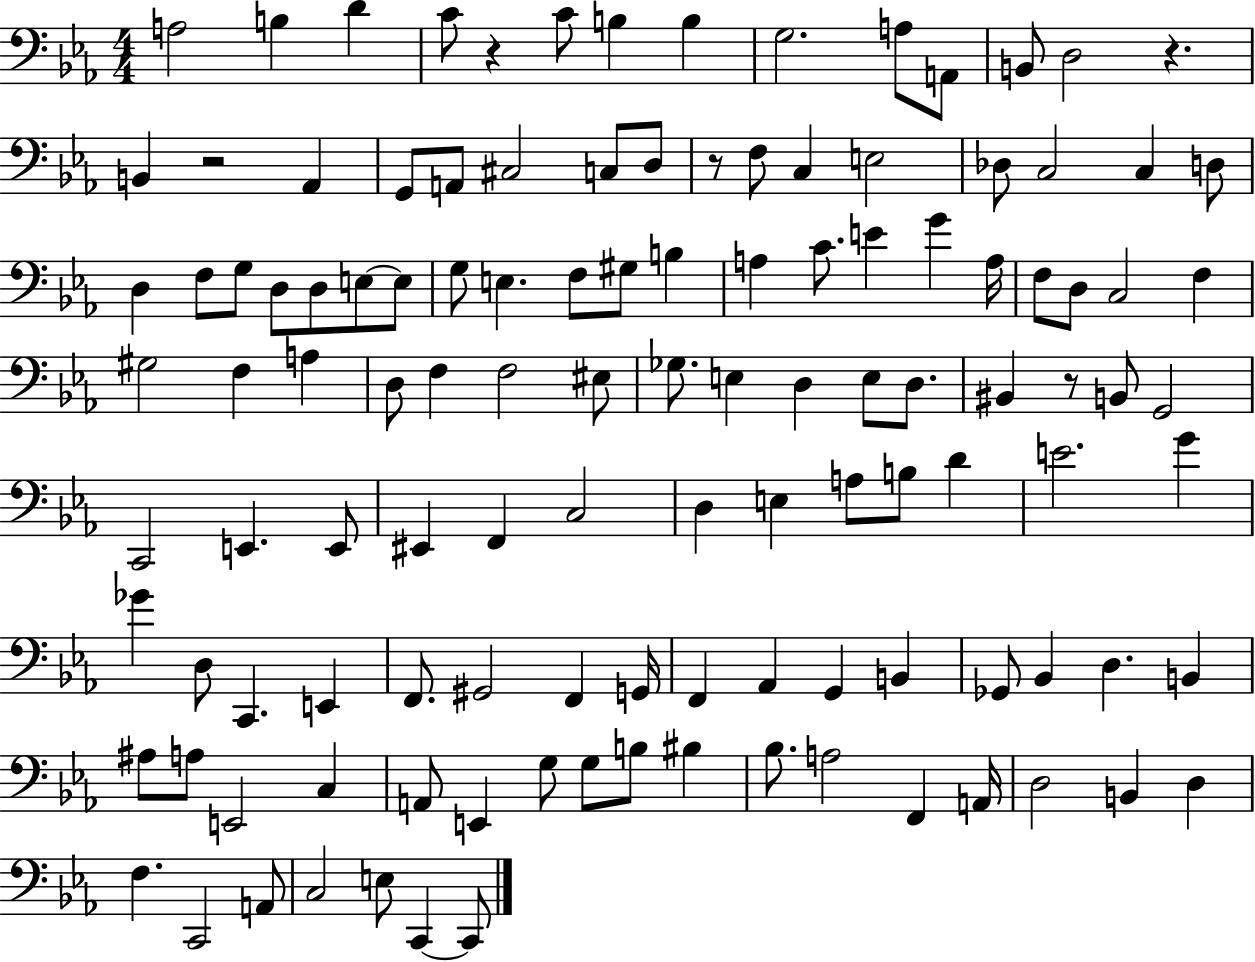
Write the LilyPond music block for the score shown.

{
  \clef bass
  \numericTimeSignature
  \time 4/4
  \key ees \major
  a2 b4 d'4 | c'8 r4 c'8 b4 b4 | g2. a8 a,8 | b,8 d2 r4. | \break b,4 r2 aes,4 | g,8 a,8 cis2 c8 d8 | r8 f8 c4 e2 | des8 c2 c4 d8 | \break d4 f8 g8 d8 d8 e8~ e8 | g8 e4. f8 gis8 b4 | a4 c'8. e'4 g'4 a16 | f8 d8 c2 f4 | \break gis2 f4 a4 | d8 f4 f2 eis8 | ges8. e4 d4 e8 d8. | bis,4 r8 b,8 g,2 | \break c,2 e,4. e,8 | eis,4 f,4 c2 | d4 e4 a8 b8 d'4 | e'2. g'4 | \break ges'4 d8 c,4. e,4 | f,8. gis,2 f,4 g,16 | f,4 aes,4 g,4 b,4 | ges,8 bes,4 d4. b,4 | \break ais8 a8 e,2 c4 | a,8 e,4 g8 g8 b8 bis4 | bes8. a2 f,4 a,16 | d2 b,4 d4 | \break f4. c,2 a,8 | c2 e8 c,4~ c,8 | \bar "|."
}